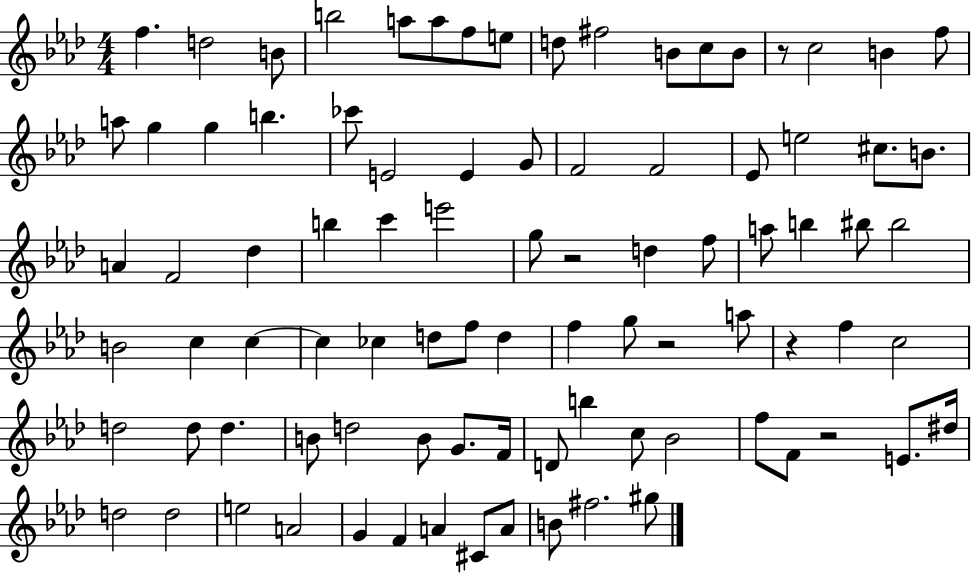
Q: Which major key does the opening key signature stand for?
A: Ab major